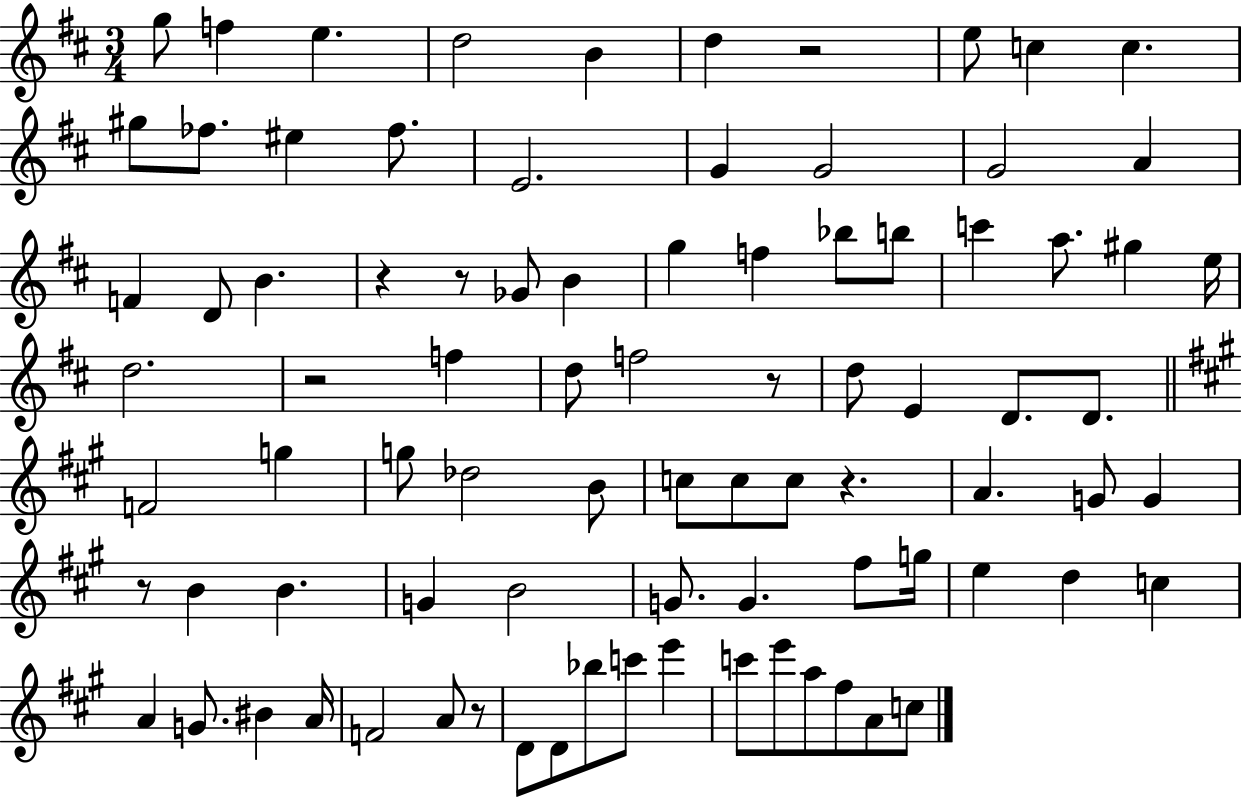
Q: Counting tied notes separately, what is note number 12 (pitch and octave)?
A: E#5